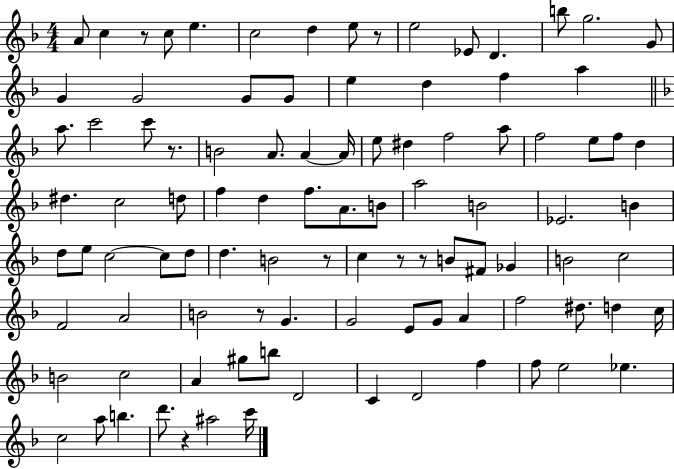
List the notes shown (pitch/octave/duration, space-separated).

A4/e C5/q R/e C5/e E5/q. C5/h D5/q E5/e R/e E5/h Eb4/e D4/q. B5/e G5/h. G4/e G4/q G4/h G4/e G4/e E5/q D5/q F5/q A5/q A5/e. C6/h C6/e R/e. B4/h A4/e. A4/q A4/s E5/e D#5/q F5/h A5/e F5/h E5/e F5/e D5/q D#5/q. C5/h D5/e F5/q D5/q F5/e. A4/e. B4/e A5/h B4/h Eb4/h. B4/q D5/e E5/e C5/h C5/e D5/e D5/q. B4/h R/e C5/q R/e R/e B4/e F#4/e Gb4/q B4/h C5/h F4/h A4/h B4/h R/e G4/q. G4/h E4/e G4/e A4/q F5/h D#5/e. D5/q C5/s B4/h C5/h A4/q G#5/e B5/e D4/h C4/q D4/h F5/q F5/e E5/h Eb5/q. C5/h A5/e B5/q. D6/e. R/q A#5/h C6/s